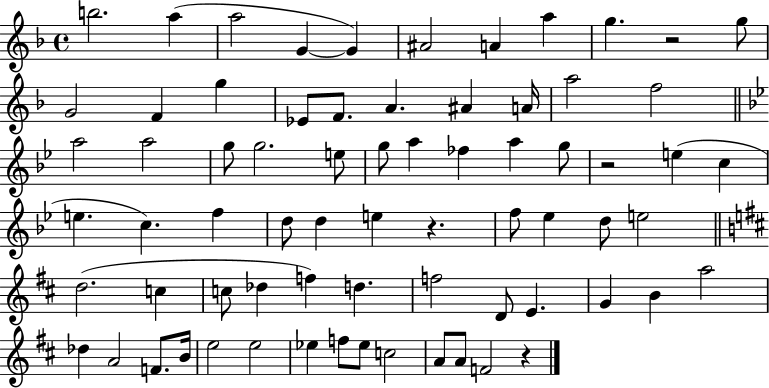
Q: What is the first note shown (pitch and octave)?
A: B5